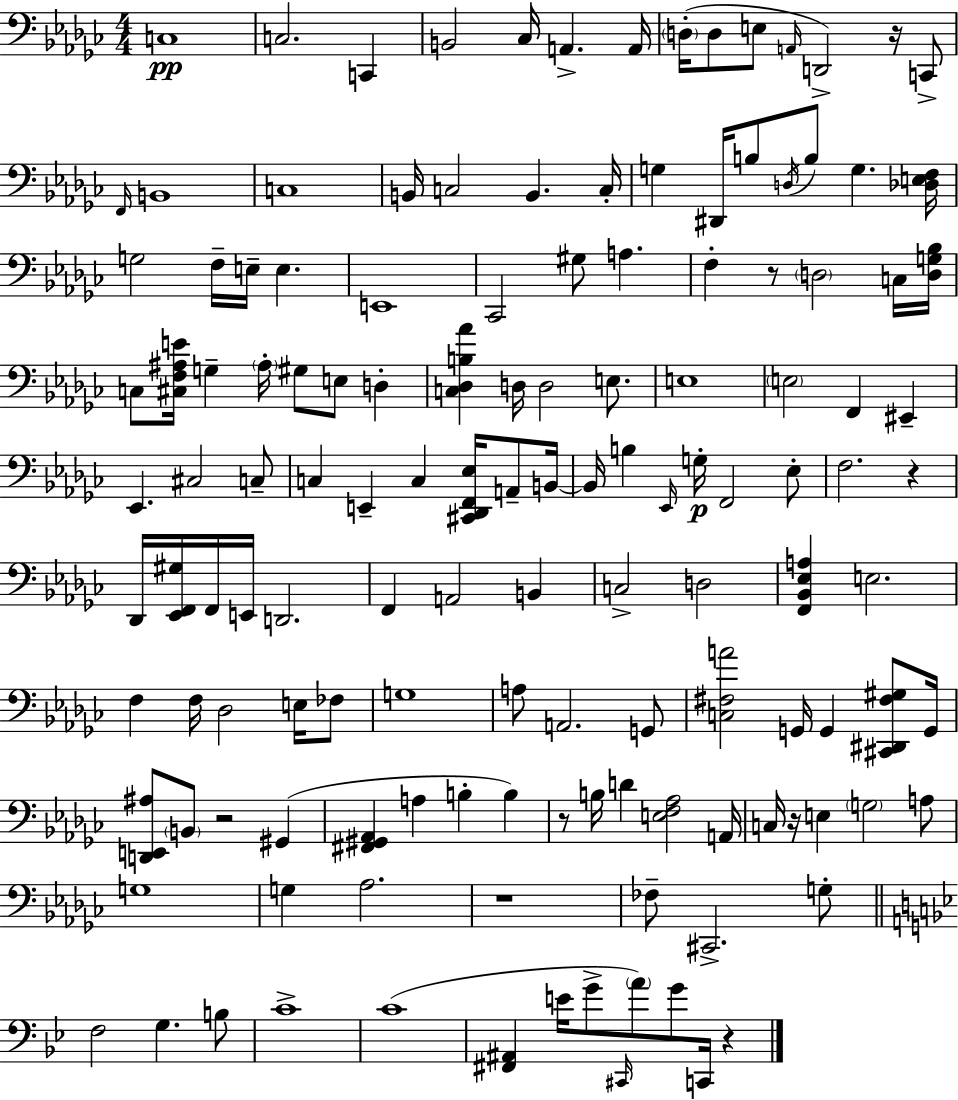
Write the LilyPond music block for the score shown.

{
  \clef bass
  \numericTimeSignature
  \time 4/4
  \key ees \minor
  c1\pp | c2. c,4 | b,2 ces16 a,4.-> a,16 | \parenthesize d16-.( d8 e8 \grace { a,16 }) d,2-> r16 c,8-> | \break \grace { f,16 } b,1 | c1 | b,16 c2 b,4. c16-. | g4 dis,16 b8 \acciaccatura { d16 } b8 g4. <des e f>16 | \break g2 f16-- e16-- e4. | e,1 | ces,2 gis8 a4. | f4-. r8 \parenthesize d2 c16 <d g bes>16 | \break c8 <cis f ais e'>16 g4-- \parenthesize ais16-. gis8 e8 d4-. | <c des b aes'>4 d16 d2 e8. | e1 | \parenthesize e2 f,4 eis,4-- | \break ees,4. cis2 c8-- | c4 e,4-- c4 <cis, des, f, ees>16 a,8-- b,16~ | b,16 b4 \grace { ees,16 } g16-.\p f,2 ees8-. | f2. r4 | \break des,16 <ees, f, gis>16 f,16 e,16 d,2. | f,4 a,2 b,4 | c2-> d2 | <f, bes, ees a>4 e2. | \break f4 f16 des2 e16 fes8 | g1 | a8 a,2. g,8 | <c fis a'>2 g,16 g,4 <cis, dis, fis gis>8 g,16 | \break <d, e, ais>8 \parenthesize b,8 r2 gis,4( | <fis, gis, aes,>4 a4 b4-. b4) | r8 b16 d'4 <e f aes>2 a,16 | c16 r16 e4 \parenthesize g2 a8 | \break g1 | g4 aes2. | r1 | fes8-- cis,2.-> g8-. | \break \bar "||" \break \key g \minor f2 g4. b8 | c'1-> | c'1( | <fis, ais,>4 e'16 g'8-> \grace { cis,16 }) \parenthesize a'8 g'8 c,16 r4 | \break \bar "|."
}